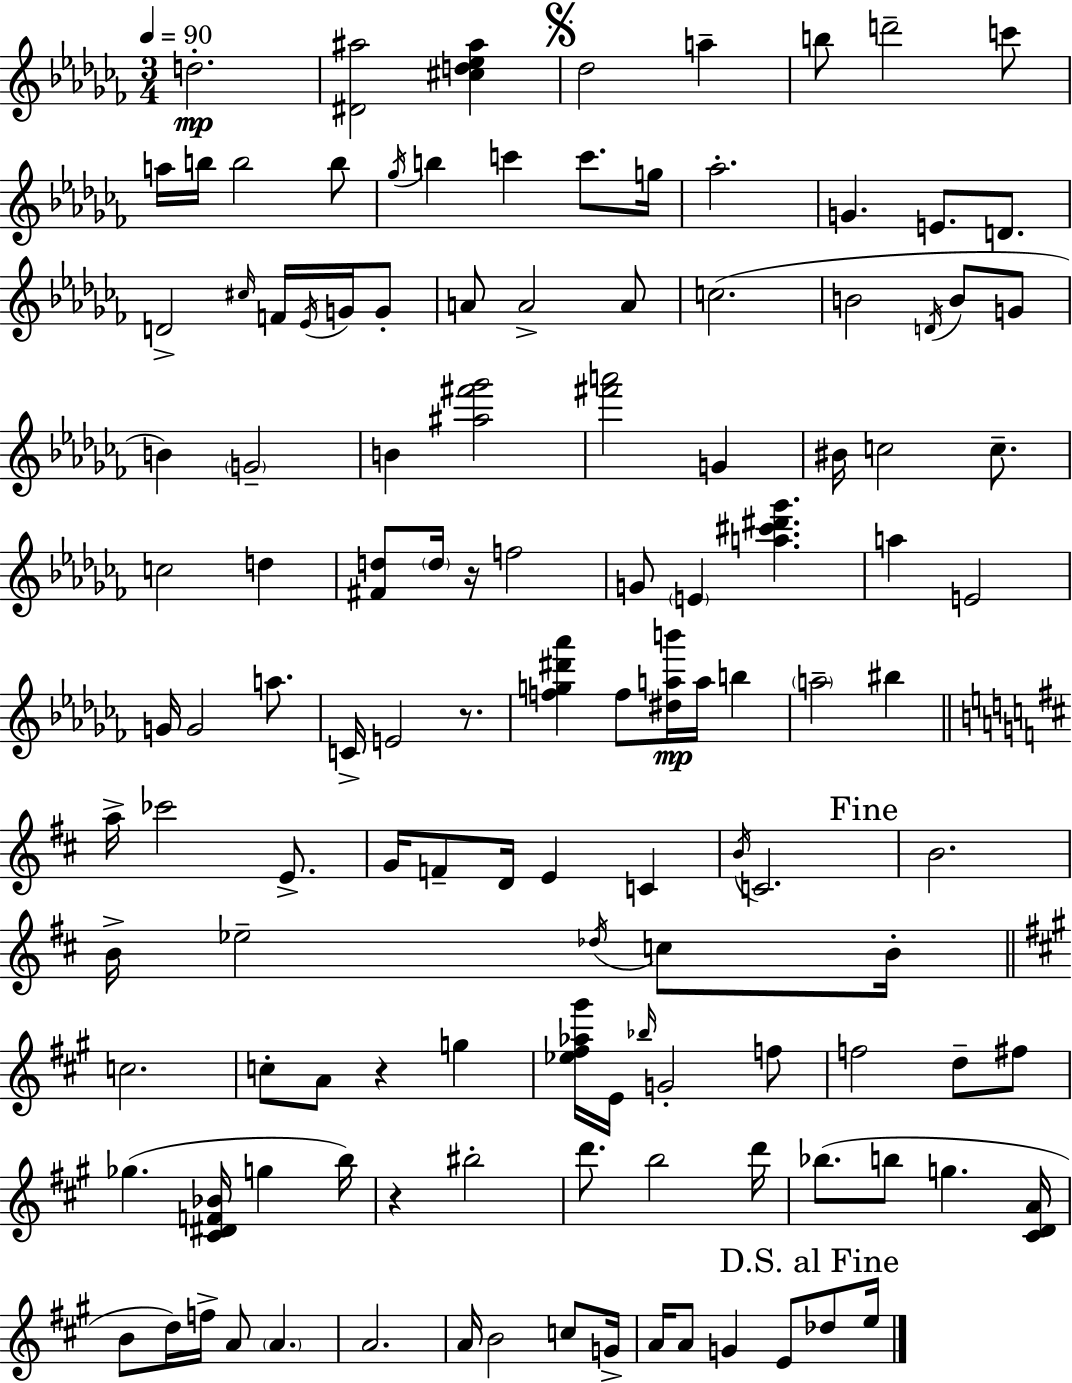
D5/h. [D#4,A#5]/h [C#5,D5,Eb5,A#5]/q Db5/h A5/q B5/e D6/h C6/e A5/s B5/s B5/h B5/e {Gb5/s} B5/q C6/q C6/e. G5/s Ab5/h. G4/q. E4/e. D4/e. D4/h {C#5/s} F4/s {Eb4/s} G4/s G4/e A4/e A4/h A4/e C5/h. B4/h {D4/s} B4/e G4/e B4/q G4/h B4/q [A#5,F#6,Gb6]/h [F#6,A6]/h G4/q B#4/s C5/h C5/e. C5/h D5/q [F#4,D5]/e D5/s R/s F5/h G4/e E4/q [A5,C#6,D#6,Gb6]/q. A5/q E4/h G4/s G4/h A5/e. C4/s E4/h R/e. [F5,G5,D#6,Ab6]/q F5/e [D#5,A5,B6]/s A5/s B5/q A5/h B#5/q A5/s Cb6/h E4/e. G4/s F4/e D4/s E4/q C4/q {B4/s} C4/h. B4/h. B4/s Eb5/h {Db5/s} C5/e B4/s C5/h. C5/e A4/e R/q G5/q [Eb5,F#5,Ab5,G#6]/s E4/s {Bb5/s} G4/h F5/e F5/h D5/e F#5/e Gb5/q. [C#4,D#4,F4,Bb4]/s G5/q B5/s R/q B#5/h D6/e. B5/h D6/s Bb5/e. B5/e G5/q. [C#4,D4,A4]/s B4/e D5/s F5/s A4/e A4/q. A4/h. A4/s B4/h C5/e G4/s A4/s A4/e G4/q E4/e Db5/e E5/s